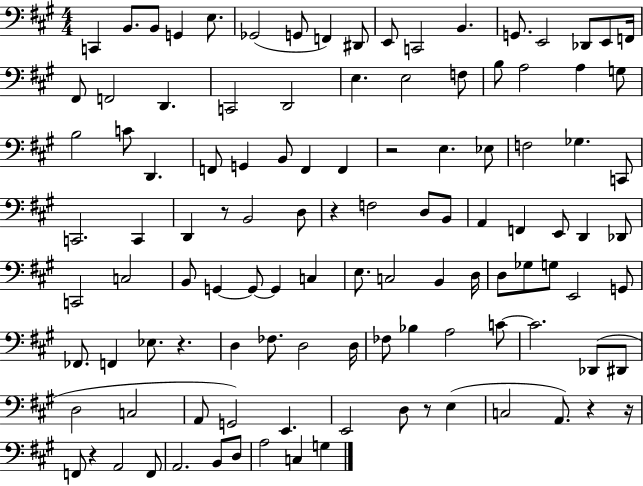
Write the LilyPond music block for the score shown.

{
  \clef bass
  \numericTimeSignature
  \time 4/4
  \key a \major
  c,4 b,8. b,8 g,4 e8. | ges,2( g,8 f,4) dis,8 | e,8 c,2 b,4. | g,8. e,2 des,8 e,8 f,16 | \break fis,8 f,2 d,4. | c,2 d,2 | e4. e2 f8 | b8 a2 a4 g8 | \break b2 c'8 d,4. | f,8 g,4 b,8 f,4 f,4 | r2 e4. ees8 | f2 ges4. c,8 | \break c,2. c,4 | d,4 r8 b,2 d8 | r4 f2 d8 b,8 | a,4 f,4 e,8 d,4 des,8 | \break c,2 c2 | b,8 g,4~ g,8~ g,4 c4 | e8. c2 b,4 d16 | d8 ges8 g8 e,2 g,8 | \break fes,8. f,4 ees8. r4. | d4 fes8. d2 d16 | fes8 bes4 a2 c'8~ | c'2. des,8( dis,8 | \break d2 c2 | a,8 g,2) e,4. | e,2 d8 r8 e4( | c2 a,8.) r4 r16 | \break f,8 r4 a,2 f,8 | a,2. b,8 d8 | a2 c4 g4 | \bar "|."
}